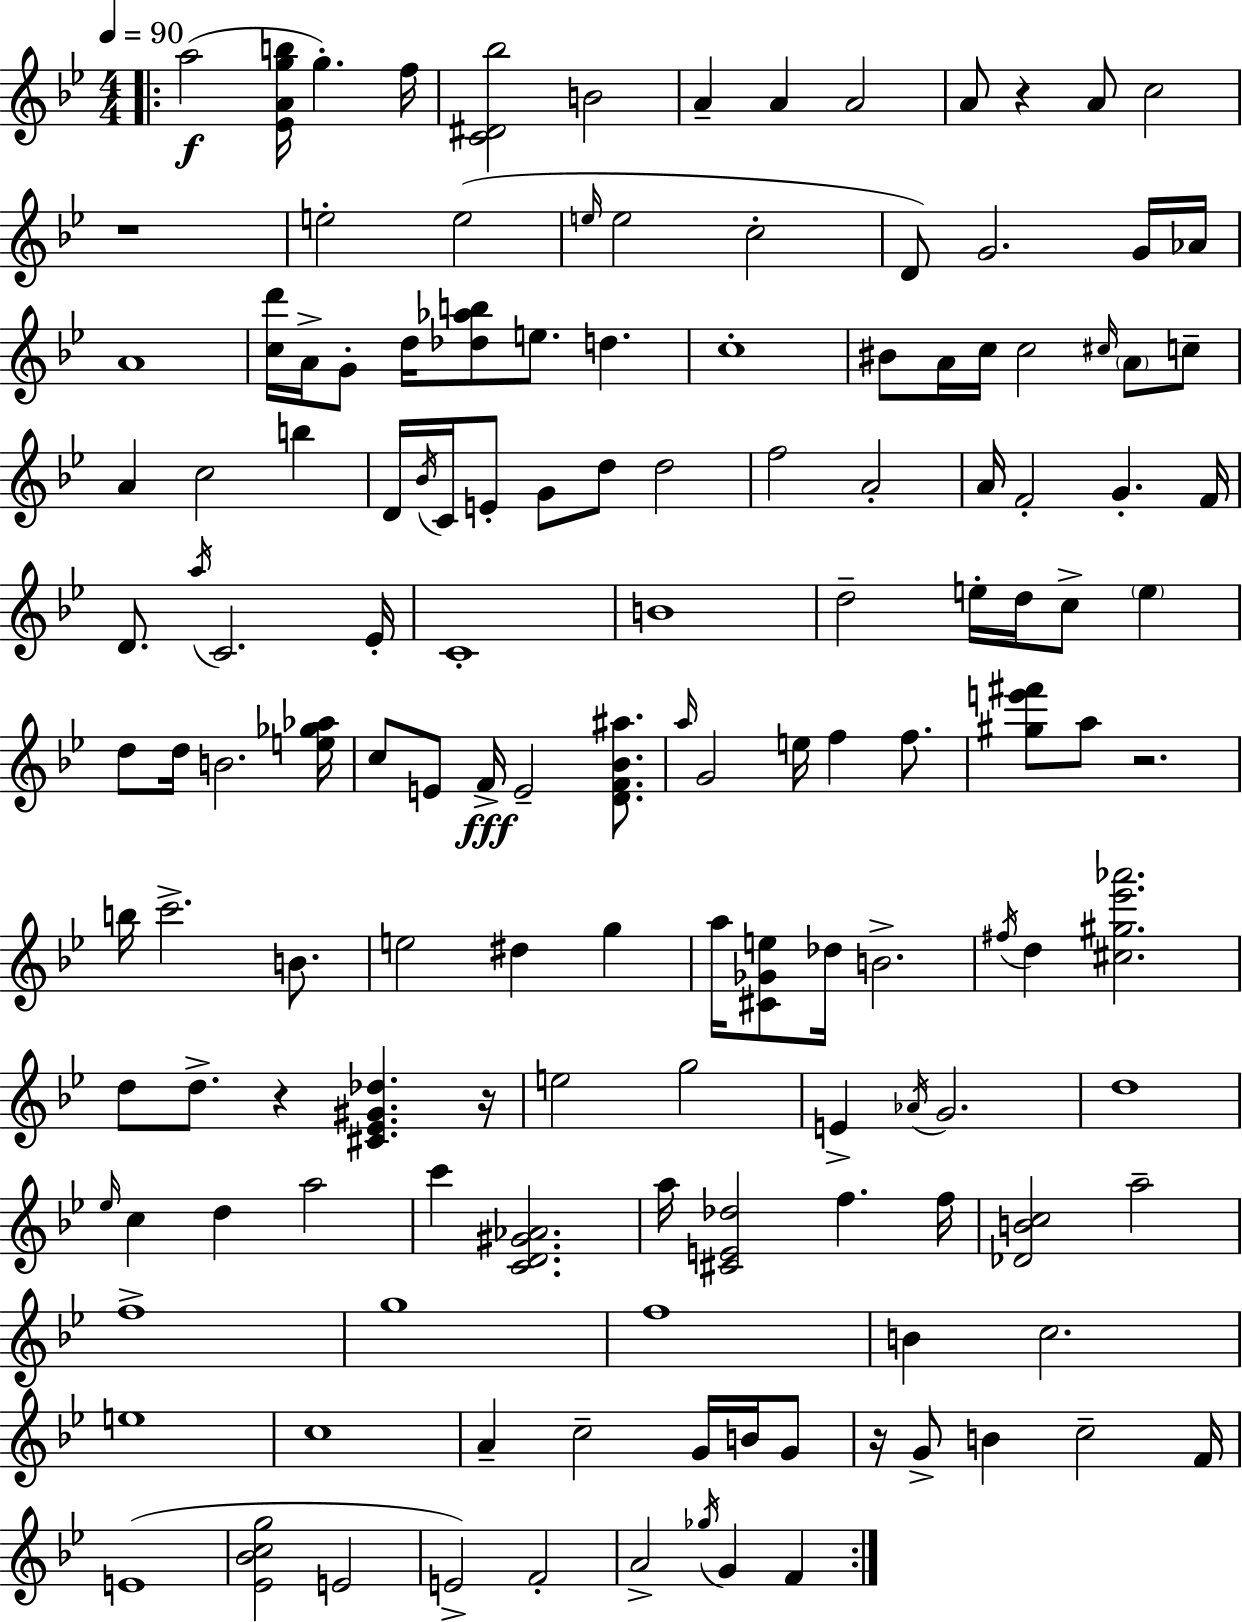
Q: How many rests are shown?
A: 6